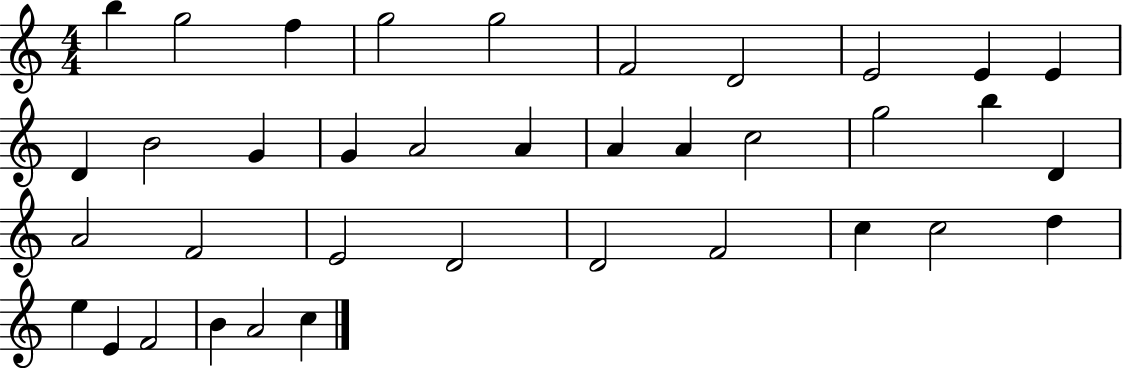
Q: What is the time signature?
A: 4/4